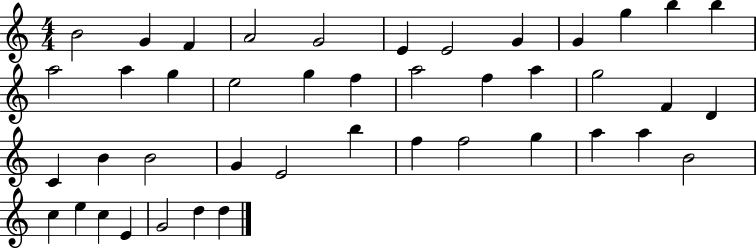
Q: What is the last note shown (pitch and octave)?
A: D5